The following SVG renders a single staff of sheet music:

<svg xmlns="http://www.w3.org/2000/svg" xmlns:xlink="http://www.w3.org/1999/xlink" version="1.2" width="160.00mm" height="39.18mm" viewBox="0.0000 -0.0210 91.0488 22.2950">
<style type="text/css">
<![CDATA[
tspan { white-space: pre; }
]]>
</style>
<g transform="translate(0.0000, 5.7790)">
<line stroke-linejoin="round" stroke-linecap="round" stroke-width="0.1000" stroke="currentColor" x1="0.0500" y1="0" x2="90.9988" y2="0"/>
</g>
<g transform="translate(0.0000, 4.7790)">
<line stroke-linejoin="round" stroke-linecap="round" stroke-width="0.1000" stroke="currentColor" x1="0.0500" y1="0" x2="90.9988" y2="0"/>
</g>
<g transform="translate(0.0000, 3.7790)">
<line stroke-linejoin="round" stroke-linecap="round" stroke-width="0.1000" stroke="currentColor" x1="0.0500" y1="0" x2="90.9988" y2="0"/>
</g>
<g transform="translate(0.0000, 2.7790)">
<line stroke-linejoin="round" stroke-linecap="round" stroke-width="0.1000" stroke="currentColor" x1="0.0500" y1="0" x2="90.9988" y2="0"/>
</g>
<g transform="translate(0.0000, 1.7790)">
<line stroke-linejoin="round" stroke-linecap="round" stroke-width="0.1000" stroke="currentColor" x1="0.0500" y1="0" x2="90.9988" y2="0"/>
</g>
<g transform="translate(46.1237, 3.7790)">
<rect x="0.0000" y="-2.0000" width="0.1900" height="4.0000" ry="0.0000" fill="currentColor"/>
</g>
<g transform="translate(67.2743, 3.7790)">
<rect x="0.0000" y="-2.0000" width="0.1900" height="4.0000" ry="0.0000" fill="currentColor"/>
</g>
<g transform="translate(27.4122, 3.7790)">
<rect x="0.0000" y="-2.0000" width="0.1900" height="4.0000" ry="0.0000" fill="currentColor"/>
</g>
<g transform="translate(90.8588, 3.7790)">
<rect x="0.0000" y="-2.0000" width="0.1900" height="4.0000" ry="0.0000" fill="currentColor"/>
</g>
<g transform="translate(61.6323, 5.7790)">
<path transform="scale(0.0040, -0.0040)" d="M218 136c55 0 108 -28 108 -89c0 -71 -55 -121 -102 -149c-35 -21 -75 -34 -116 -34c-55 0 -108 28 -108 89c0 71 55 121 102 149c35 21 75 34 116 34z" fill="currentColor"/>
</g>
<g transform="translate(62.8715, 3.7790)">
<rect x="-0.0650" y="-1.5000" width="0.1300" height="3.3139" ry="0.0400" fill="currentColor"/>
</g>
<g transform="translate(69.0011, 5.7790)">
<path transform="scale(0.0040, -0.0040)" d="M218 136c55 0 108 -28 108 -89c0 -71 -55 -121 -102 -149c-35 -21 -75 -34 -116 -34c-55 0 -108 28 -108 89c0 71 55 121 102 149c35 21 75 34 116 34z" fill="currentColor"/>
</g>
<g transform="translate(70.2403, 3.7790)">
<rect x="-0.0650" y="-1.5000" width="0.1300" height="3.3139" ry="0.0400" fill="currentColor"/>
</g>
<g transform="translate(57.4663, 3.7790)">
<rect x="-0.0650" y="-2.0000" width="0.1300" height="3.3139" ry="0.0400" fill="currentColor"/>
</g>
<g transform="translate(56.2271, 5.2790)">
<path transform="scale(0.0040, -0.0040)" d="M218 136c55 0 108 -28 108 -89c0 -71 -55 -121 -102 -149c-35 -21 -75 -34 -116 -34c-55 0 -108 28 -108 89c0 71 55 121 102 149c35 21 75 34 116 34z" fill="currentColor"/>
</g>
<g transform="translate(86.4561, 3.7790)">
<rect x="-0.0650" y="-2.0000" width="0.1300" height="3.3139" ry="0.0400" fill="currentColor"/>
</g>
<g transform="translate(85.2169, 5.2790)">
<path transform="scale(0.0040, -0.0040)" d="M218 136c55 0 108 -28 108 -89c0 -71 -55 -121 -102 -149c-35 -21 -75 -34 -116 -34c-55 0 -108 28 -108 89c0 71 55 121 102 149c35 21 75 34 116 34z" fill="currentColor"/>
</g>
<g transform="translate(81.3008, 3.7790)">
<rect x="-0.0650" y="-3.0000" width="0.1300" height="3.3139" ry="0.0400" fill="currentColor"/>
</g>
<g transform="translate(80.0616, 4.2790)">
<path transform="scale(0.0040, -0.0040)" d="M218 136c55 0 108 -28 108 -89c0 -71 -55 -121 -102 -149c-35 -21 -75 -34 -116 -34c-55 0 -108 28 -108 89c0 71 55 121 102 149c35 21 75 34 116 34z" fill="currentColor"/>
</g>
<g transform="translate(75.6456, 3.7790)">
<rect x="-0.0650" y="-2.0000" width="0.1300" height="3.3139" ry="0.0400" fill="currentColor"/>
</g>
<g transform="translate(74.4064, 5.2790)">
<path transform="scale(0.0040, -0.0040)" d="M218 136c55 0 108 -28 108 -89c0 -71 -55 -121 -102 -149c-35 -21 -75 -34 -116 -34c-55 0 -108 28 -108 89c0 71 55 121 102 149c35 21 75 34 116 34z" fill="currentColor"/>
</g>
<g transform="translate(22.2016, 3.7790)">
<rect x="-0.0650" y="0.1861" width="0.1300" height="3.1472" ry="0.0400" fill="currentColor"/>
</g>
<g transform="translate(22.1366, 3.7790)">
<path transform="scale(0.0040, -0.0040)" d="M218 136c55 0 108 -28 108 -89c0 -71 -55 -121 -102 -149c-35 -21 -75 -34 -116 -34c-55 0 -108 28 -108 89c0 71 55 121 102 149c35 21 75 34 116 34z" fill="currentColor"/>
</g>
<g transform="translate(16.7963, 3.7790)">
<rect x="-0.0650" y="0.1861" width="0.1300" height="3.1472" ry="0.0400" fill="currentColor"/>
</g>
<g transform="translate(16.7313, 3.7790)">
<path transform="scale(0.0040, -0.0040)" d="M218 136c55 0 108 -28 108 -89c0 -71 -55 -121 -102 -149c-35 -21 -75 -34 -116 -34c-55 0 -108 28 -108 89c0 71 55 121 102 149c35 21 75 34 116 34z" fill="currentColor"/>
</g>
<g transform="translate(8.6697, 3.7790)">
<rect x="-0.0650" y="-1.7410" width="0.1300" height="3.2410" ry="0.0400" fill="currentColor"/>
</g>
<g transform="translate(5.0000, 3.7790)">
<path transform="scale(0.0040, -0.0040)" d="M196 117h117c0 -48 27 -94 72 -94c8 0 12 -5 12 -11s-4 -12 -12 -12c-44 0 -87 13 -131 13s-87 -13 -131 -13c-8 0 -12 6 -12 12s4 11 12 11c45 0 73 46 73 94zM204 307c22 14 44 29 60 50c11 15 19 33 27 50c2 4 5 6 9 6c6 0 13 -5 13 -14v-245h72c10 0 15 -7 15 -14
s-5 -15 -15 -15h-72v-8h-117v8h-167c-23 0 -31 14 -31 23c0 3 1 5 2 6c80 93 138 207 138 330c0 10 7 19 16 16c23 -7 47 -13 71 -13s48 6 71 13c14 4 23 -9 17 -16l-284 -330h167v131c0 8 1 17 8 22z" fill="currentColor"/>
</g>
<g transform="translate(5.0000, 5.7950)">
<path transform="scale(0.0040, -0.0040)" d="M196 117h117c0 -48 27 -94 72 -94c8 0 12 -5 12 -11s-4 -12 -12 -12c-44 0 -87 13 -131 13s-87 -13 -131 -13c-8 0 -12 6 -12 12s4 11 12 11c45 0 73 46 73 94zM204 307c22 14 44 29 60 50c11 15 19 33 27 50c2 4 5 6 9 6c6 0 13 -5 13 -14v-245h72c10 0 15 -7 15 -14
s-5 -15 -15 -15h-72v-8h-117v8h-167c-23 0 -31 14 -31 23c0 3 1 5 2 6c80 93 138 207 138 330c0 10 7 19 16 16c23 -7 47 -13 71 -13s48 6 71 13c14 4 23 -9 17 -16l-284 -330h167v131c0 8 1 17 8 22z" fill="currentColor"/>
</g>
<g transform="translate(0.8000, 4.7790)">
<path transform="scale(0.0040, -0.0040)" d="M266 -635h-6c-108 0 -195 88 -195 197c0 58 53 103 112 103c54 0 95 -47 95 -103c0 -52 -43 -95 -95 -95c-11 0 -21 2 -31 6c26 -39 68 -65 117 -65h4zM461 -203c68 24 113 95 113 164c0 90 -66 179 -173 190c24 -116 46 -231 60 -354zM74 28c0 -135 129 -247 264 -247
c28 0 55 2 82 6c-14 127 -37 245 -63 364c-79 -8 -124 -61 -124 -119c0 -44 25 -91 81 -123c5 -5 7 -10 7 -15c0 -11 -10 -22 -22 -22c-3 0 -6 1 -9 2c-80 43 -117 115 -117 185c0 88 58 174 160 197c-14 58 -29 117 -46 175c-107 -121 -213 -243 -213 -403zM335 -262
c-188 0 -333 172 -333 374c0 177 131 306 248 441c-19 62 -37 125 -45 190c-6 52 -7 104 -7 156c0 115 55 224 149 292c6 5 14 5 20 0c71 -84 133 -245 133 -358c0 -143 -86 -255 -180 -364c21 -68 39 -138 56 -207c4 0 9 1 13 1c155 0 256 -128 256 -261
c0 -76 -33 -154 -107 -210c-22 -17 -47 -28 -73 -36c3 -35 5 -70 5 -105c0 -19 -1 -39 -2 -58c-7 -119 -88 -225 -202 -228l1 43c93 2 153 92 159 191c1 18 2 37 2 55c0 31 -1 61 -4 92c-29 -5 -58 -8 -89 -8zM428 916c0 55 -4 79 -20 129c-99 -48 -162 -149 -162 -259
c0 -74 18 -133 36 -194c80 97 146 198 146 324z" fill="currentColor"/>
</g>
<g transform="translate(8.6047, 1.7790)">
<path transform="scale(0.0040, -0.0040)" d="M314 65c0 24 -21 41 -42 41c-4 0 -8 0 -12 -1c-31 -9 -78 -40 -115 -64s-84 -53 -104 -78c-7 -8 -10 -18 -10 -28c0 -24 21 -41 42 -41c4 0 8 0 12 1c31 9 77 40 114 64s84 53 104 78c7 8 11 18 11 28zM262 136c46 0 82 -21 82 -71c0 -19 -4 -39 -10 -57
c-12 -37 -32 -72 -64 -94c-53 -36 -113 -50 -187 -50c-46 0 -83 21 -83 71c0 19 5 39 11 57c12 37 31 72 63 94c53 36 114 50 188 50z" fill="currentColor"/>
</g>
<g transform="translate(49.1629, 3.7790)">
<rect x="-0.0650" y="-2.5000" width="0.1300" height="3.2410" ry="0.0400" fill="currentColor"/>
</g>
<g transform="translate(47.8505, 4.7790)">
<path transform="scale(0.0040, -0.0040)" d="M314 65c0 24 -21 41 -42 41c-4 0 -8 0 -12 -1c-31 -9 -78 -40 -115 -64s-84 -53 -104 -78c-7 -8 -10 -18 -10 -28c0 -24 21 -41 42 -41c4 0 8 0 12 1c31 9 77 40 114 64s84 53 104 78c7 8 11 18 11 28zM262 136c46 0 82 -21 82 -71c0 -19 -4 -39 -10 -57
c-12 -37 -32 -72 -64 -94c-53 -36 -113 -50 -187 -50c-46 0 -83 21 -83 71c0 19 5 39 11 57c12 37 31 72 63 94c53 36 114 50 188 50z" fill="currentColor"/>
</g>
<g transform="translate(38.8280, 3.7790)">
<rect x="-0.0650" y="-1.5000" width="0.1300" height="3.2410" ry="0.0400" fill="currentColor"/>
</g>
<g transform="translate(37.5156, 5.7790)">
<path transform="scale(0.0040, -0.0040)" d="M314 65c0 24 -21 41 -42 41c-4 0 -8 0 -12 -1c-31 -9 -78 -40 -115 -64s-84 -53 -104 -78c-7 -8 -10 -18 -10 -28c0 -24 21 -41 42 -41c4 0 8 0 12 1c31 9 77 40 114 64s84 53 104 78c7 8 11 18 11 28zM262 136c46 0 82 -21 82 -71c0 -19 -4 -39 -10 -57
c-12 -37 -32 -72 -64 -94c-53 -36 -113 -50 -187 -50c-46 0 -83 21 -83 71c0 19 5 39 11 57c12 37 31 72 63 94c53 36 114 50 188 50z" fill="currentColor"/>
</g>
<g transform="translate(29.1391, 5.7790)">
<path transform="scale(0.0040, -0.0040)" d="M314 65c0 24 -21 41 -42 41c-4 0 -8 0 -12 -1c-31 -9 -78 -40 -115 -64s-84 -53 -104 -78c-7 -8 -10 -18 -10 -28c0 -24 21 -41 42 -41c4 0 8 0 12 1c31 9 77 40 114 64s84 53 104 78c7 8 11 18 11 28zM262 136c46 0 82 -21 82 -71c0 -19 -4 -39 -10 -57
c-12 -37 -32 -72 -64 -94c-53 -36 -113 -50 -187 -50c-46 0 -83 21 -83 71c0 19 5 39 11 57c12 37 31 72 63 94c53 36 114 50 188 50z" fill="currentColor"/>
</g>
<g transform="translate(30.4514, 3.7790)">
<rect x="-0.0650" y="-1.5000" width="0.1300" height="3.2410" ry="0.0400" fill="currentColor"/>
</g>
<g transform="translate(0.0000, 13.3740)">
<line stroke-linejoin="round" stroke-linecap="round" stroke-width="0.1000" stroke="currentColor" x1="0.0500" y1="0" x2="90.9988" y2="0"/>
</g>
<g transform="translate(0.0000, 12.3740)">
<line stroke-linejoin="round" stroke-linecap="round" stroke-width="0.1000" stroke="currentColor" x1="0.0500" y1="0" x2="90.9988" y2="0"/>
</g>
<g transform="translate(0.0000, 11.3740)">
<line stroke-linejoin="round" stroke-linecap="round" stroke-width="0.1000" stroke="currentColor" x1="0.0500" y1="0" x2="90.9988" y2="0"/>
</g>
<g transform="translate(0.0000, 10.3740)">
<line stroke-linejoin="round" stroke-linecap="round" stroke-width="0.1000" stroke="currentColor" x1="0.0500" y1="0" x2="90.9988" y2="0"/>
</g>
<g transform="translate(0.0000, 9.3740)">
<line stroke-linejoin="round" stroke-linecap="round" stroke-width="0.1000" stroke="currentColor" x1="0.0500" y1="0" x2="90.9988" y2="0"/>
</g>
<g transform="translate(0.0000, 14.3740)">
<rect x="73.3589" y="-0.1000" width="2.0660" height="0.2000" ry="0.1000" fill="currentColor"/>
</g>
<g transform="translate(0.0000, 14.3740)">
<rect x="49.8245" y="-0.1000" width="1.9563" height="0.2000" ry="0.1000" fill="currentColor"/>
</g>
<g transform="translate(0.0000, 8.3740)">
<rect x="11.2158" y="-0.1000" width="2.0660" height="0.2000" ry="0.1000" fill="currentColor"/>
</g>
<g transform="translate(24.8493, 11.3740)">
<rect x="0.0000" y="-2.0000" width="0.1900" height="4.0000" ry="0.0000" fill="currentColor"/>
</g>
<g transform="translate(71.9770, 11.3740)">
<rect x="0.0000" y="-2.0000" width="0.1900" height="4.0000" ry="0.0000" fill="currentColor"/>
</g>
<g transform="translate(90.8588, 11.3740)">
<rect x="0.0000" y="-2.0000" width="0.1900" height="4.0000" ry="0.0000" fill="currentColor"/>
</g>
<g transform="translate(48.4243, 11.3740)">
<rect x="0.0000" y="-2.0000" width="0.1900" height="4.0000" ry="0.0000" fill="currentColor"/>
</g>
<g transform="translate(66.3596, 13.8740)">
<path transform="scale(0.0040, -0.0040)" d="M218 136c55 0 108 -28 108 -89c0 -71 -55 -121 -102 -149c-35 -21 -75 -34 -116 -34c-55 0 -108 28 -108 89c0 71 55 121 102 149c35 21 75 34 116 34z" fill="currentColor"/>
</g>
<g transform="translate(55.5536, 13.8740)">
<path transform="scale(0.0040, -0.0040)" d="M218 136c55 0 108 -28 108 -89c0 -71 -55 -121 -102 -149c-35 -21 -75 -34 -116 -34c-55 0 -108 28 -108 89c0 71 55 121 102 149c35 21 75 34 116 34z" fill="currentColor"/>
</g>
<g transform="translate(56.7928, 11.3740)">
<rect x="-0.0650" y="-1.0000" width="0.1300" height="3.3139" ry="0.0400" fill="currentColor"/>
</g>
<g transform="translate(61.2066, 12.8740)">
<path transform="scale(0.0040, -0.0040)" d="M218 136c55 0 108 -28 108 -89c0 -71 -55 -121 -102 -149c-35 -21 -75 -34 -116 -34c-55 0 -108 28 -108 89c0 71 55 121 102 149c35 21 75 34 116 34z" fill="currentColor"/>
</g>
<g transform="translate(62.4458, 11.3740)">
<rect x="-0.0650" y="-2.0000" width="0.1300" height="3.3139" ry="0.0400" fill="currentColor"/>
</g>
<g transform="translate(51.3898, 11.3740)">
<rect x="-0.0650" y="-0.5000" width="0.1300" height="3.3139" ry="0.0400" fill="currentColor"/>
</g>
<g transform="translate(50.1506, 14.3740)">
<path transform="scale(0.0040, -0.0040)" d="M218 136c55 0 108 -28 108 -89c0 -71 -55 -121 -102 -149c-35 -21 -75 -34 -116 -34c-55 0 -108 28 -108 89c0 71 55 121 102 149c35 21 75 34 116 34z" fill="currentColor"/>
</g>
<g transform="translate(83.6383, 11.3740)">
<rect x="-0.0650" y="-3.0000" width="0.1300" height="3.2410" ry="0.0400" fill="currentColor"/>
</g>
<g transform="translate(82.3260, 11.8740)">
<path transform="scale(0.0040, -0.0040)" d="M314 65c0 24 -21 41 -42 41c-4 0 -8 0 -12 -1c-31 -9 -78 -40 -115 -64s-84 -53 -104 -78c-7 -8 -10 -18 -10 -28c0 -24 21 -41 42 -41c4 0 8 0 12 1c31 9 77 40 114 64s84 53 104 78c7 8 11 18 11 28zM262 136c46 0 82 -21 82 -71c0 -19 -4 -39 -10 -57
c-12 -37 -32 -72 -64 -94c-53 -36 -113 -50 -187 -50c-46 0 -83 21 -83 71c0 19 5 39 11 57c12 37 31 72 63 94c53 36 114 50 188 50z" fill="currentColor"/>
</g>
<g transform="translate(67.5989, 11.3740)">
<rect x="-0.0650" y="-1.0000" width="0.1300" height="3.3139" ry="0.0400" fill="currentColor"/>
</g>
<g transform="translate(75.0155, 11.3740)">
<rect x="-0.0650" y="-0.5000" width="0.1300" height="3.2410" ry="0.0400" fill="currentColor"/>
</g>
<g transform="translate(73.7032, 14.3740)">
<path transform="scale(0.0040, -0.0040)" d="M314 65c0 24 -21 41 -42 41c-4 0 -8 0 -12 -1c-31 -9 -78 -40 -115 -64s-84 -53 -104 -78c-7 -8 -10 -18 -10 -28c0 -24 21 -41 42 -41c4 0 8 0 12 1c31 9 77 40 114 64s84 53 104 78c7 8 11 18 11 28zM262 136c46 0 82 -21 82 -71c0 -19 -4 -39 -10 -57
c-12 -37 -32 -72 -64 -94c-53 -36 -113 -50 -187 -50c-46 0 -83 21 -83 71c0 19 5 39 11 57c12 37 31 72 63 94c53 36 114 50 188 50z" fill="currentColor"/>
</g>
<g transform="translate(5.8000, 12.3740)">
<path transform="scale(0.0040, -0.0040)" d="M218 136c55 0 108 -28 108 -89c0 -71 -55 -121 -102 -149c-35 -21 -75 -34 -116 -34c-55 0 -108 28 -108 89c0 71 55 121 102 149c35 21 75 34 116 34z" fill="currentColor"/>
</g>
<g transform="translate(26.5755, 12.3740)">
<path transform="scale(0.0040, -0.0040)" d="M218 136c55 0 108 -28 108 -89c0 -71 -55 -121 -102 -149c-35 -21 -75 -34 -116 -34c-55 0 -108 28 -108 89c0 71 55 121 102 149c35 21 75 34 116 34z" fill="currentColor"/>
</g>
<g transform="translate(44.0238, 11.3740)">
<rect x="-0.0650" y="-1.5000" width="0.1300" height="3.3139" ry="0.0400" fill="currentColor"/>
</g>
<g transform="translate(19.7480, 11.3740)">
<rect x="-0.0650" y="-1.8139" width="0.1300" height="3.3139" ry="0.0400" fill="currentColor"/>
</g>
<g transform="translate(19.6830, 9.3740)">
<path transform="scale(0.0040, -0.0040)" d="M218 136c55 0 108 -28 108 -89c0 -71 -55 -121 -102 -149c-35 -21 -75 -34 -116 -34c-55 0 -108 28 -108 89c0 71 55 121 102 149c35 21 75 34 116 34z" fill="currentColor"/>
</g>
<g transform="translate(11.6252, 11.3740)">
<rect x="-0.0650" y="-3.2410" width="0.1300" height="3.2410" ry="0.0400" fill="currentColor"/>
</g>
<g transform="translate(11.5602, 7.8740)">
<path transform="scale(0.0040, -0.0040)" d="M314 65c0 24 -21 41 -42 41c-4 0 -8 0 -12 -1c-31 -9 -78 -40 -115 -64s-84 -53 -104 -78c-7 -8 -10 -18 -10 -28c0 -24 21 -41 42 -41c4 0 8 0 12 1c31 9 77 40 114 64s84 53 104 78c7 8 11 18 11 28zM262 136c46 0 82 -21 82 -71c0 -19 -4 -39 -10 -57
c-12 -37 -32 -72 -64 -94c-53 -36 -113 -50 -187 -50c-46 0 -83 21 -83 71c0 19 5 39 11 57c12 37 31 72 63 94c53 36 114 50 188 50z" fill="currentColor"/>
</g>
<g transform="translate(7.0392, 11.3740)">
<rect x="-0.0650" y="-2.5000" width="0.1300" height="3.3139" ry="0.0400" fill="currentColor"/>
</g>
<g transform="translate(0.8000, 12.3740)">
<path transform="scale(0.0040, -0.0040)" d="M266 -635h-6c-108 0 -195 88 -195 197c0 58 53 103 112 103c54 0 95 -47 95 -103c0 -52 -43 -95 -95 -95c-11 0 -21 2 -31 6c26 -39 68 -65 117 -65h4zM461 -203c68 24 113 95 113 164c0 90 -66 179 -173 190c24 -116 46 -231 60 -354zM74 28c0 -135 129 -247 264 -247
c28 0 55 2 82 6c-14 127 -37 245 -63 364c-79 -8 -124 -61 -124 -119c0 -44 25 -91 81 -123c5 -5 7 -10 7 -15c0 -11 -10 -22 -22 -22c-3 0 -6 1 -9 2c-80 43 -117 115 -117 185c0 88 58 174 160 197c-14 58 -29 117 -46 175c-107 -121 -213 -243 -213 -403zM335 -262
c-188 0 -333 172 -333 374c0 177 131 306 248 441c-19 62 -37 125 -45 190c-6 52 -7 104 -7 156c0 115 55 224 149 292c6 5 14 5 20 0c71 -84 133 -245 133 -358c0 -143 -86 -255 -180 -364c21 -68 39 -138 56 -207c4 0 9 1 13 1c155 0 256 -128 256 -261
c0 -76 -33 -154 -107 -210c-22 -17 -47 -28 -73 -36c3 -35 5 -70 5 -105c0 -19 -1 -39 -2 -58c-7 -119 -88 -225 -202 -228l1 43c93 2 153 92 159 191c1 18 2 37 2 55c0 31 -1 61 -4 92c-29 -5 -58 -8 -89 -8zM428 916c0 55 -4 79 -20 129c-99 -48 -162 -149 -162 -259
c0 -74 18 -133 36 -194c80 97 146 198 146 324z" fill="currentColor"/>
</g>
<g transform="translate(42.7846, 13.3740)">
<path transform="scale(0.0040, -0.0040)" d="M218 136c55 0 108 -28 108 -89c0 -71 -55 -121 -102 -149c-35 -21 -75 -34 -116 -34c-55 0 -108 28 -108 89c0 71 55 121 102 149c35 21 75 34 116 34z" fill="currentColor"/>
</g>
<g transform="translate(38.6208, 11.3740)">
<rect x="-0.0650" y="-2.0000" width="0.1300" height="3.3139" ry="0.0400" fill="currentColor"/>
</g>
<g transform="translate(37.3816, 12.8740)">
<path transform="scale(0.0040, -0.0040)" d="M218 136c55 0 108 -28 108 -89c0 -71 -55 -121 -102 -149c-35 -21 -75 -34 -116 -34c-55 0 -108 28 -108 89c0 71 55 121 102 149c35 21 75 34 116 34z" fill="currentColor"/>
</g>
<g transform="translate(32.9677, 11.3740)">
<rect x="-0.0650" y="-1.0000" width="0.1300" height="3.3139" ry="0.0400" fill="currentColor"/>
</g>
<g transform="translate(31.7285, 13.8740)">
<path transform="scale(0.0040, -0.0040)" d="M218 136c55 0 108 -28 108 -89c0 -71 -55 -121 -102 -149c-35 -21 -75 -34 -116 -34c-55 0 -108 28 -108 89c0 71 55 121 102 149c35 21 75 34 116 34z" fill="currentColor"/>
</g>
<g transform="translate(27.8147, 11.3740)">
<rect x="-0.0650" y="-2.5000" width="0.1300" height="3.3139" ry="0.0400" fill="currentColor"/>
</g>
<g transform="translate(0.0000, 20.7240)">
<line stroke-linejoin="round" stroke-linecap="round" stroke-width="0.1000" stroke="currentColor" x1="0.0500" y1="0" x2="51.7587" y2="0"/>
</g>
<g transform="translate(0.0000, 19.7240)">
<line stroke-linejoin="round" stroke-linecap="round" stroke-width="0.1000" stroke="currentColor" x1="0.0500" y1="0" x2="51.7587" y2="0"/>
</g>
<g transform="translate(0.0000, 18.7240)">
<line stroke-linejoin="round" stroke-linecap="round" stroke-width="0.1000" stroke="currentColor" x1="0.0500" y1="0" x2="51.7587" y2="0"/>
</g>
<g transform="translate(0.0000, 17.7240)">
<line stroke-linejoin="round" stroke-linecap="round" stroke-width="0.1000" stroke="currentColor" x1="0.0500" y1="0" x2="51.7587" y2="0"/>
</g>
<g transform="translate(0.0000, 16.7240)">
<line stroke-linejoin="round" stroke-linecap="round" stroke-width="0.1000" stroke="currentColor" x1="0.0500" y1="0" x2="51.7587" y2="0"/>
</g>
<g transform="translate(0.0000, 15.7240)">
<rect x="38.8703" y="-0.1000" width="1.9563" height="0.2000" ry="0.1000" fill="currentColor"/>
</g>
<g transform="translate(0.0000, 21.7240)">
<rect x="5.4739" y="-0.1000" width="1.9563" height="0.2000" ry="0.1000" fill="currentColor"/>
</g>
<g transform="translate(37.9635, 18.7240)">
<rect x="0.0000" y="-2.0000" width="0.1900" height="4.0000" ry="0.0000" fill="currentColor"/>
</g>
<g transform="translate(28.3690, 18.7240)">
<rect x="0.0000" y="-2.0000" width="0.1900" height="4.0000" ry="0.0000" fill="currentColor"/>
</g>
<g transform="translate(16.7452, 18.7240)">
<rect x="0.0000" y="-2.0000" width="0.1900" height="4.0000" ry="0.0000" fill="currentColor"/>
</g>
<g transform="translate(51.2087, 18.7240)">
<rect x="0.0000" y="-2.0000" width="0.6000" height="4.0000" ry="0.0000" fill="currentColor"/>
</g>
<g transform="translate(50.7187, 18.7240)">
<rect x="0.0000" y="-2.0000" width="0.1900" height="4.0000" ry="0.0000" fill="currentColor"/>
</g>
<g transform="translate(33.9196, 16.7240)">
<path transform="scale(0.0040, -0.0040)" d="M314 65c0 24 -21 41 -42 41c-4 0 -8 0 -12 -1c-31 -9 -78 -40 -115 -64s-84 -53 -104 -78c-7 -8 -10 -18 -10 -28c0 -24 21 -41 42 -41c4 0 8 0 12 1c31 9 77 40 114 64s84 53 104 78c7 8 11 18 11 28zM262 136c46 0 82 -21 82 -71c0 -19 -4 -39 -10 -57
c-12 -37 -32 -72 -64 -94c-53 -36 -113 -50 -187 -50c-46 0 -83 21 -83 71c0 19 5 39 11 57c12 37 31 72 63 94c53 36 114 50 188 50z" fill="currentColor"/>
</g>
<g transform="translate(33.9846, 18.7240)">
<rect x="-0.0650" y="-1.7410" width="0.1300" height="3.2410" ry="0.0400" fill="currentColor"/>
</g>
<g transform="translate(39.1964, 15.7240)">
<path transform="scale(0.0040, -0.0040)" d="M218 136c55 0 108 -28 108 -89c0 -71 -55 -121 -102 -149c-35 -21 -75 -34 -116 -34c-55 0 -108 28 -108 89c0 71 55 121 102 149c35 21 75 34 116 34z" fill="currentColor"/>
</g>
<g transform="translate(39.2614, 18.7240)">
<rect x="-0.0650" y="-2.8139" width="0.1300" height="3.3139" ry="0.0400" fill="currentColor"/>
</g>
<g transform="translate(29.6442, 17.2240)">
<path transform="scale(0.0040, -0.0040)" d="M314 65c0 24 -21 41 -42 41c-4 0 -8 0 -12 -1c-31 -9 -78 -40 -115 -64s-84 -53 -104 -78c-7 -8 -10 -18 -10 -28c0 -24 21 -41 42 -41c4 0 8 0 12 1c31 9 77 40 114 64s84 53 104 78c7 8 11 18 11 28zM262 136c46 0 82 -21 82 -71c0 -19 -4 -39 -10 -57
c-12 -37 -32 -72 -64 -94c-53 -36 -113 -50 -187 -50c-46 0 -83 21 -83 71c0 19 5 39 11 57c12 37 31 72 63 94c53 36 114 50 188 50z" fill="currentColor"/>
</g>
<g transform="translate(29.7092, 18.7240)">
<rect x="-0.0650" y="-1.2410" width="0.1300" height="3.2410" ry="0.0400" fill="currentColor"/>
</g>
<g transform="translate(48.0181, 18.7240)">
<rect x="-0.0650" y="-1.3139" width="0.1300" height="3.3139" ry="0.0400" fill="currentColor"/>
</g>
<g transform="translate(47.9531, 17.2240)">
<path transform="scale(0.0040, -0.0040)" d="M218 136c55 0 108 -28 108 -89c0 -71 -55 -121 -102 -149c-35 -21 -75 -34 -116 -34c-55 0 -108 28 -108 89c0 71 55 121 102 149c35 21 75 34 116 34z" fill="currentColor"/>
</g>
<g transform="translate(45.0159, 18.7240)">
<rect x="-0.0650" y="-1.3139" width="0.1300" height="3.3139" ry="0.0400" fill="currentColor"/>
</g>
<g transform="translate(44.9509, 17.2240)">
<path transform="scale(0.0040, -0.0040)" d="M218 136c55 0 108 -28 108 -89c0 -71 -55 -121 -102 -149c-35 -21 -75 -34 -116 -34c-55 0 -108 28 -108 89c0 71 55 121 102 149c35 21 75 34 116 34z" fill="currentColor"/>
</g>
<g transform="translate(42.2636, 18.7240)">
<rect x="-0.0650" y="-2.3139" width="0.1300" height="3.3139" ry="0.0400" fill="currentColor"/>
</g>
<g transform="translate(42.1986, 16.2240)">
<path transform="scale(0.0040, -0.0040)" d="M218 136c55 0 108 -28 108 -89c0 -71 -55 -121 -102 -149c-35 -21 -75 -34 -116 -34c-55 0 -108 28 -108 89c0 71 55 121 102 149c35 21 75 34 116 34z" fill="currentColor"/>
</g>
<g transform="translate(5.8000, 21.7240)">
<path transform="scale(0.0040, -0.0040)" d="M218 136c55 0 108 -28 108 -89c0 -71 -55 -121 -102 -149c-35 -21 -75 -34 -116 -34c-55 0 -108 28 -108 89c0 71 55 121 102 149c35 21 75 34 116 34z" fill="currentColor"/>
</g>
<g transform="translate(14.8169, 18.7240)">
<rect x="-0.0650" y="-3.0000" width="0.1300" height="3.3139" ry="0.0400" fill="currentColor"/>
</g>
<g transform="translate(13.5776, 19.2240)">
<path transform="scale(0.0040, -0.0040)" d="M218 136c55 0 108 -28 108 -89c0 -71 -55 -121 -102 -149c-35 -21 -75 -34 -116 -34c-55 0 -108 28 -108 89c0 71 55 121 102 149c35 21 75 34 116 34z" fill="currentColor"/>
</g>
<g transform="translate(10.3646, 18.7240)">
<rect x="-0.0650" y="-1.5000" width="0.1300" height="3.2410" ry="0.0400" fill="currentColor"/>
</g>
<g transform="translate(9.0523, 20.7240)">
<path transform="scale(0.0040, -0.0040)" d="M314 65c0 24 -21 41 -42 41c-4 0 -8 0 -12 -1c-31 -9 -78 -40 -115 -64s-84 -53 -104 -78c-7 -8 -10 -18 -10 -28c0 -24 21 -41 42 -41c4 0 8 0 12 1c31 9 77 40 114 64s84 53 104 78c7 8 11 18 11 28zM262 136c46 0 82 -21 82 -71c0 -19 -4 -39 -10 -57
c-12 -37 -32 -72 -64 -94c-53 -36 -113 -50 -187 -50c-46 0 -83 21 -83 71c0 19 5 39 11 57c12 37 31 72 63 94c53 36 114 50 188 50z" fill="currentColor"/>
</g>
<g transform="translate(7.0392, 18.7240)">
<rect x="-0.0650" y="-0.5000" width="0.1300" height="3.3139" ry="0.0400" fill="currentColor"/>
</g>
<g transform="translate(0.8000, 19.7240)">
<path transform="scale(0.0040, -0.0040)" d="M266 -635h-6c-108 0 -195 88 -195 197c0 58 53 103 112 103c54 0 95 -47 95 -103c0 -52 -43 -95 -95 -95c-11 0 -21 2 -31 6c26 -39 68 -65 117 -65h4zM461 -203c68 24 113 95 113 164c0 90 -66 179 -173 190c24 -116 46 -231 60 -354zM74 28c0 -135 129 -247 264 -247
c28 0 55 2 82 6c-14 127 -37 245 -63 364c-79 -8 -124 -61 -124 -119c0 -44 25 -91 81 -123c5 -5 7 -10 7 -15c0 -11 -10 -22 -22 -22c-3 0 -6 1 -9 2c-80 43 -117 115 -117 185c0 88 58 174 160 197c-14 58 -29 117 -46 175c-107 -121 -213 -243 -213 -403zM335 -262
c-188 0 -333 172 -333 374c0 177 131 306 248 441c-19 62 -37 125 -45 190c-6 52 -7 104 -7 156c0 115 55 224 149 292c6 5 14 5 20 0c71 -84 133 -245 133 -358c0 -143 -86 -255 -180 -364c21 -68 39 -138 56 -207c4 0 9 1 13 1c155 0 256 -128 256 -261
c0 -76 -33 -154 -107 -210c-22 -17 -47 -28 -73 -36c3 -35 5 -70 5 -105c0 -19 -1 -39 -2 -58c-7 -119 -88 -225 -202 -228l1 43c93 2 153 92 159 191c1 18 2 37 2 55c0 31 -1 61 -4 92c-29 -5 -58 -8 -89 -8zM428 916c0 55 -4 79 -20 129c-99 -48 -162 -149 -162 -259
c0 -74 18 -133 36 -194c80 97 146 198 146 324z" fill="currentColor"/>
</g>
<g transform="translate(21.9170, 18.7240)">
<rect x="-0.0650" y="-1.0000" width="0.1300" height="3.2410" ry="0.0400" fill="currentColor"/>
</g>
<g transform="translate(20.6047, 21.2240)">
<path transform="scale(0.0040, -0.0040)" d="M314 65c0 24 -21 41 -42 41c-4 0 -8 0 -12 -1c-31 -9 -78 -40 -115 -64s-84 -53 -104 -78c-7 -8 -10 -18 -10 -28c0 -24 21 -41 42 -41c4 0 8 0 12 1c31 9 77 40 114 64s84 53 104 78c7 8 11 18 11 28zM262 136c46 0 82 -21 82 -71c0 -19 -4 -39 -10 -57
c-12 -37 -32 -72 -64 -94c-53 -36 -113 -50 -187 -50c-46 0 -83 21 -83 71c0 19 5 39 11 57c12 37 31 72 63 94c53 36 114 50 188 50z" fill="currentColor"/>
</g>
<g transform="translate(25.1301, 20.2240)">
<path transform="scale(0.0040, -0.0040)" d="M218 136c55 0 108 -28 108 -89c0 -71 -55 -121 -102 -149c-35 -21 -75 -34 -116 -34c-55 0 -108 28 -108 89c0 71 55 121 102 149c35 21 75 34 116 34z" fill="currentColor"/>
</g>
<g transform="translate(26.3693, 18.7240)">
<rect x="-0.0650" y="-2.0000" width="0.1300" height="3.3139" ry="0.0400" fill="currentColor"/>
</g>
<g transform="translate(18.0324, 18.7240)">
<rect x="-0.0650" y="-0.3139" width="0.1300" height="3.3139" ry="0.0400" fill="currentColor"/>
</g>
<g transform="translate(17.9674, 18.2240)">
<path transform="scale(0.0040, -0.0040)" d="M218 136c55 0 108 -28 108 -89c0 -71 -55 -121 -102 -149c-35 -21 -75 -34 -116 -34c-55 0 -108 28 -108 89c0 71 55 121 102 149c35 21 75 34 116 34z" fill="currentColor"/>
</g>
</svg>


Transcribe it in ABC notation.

X:1
T:
M:4/4
L:1/8
K:C
f4 B2 B2 | E4 E4 | G4 F2 E2 | E2 F2 A2 F2 |
G2 b4 f2 | G2 D2 F2 E2 | C2 D2 F2 D2 | C4 A4 |
C2 E4 A2 | c2 D4 F2 | e4 f4 | a2 g2 e2 e2 |]